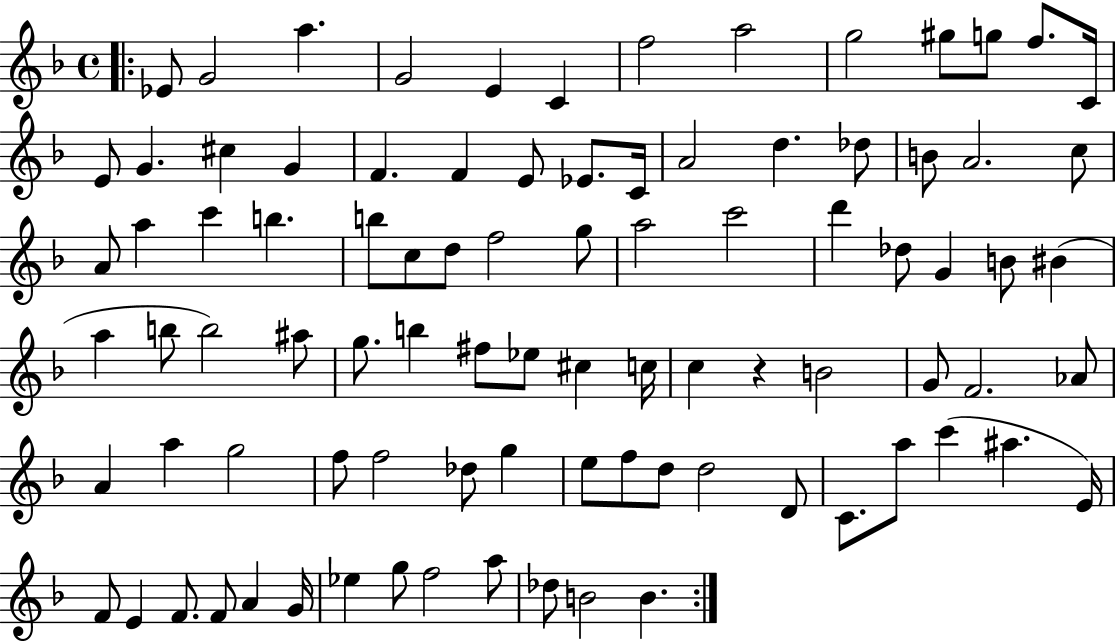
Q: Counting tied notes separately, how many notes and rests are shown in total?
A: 90